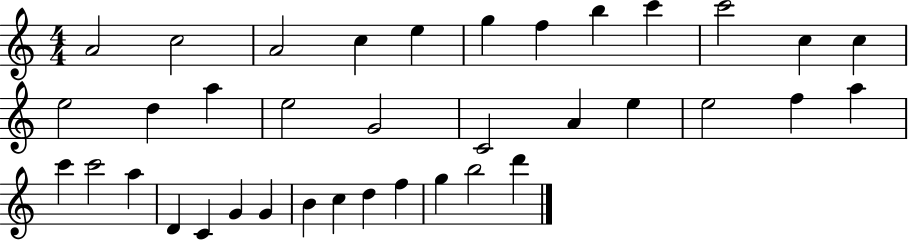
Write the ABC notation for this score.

X:1
T:
M:4/4
L:1/8
K:C
A4 c4 | A4 c2 e2 | g2 f2 b2 c'2 | c'4 c2 c2 |
e4 d2 a2 | e4 G4 | C4 A2 e2 | e4 f2 a2 |
c'2 c'4 a2 | D2 C2 G2 G2 | B2 c2 d2 f2 | g2 b4 d'2 |]